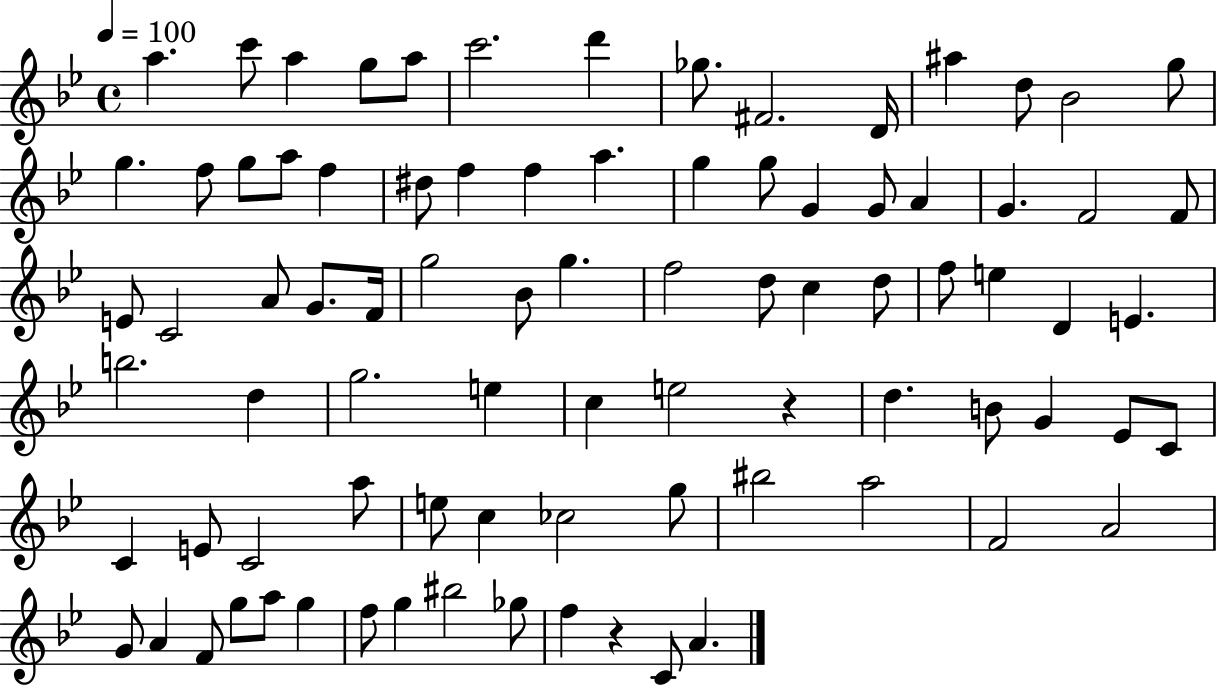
A5/q. C6/e A5/q G5/e A5/e C6/h. D6/q Gb5/e. F#4/h. D4/s A#5/q D5/e Bb4/h G5/e G5/q. F5/e G5/e A5/e F5/q D#5/e F5/q F5/q A5/q. G5/q G5/e G4/q G4/e A4/q G4/q. F4/h F4/e E4/e C4/h A4/e G4/e. F4/s G5/h Bb4/e G5/q. F5/h D5/e C5/q D5/e F5/e E5/q D4/q E4/q. B5/h. D5/q G5/h. E5/q C5/q E5/h R/q D5/q. B4/e G4/q Eb4/e C4/e C4/q E4/e C4/h A5/e E5/e C5/q Cb5/h G5/e B#5/h A5/h F4/h A4/h G4/e A4/q F4/e G5/e A5/e G5/q F5/e G5/q B#5/h Gb5/e F5/q R/q C4/e A4/q.